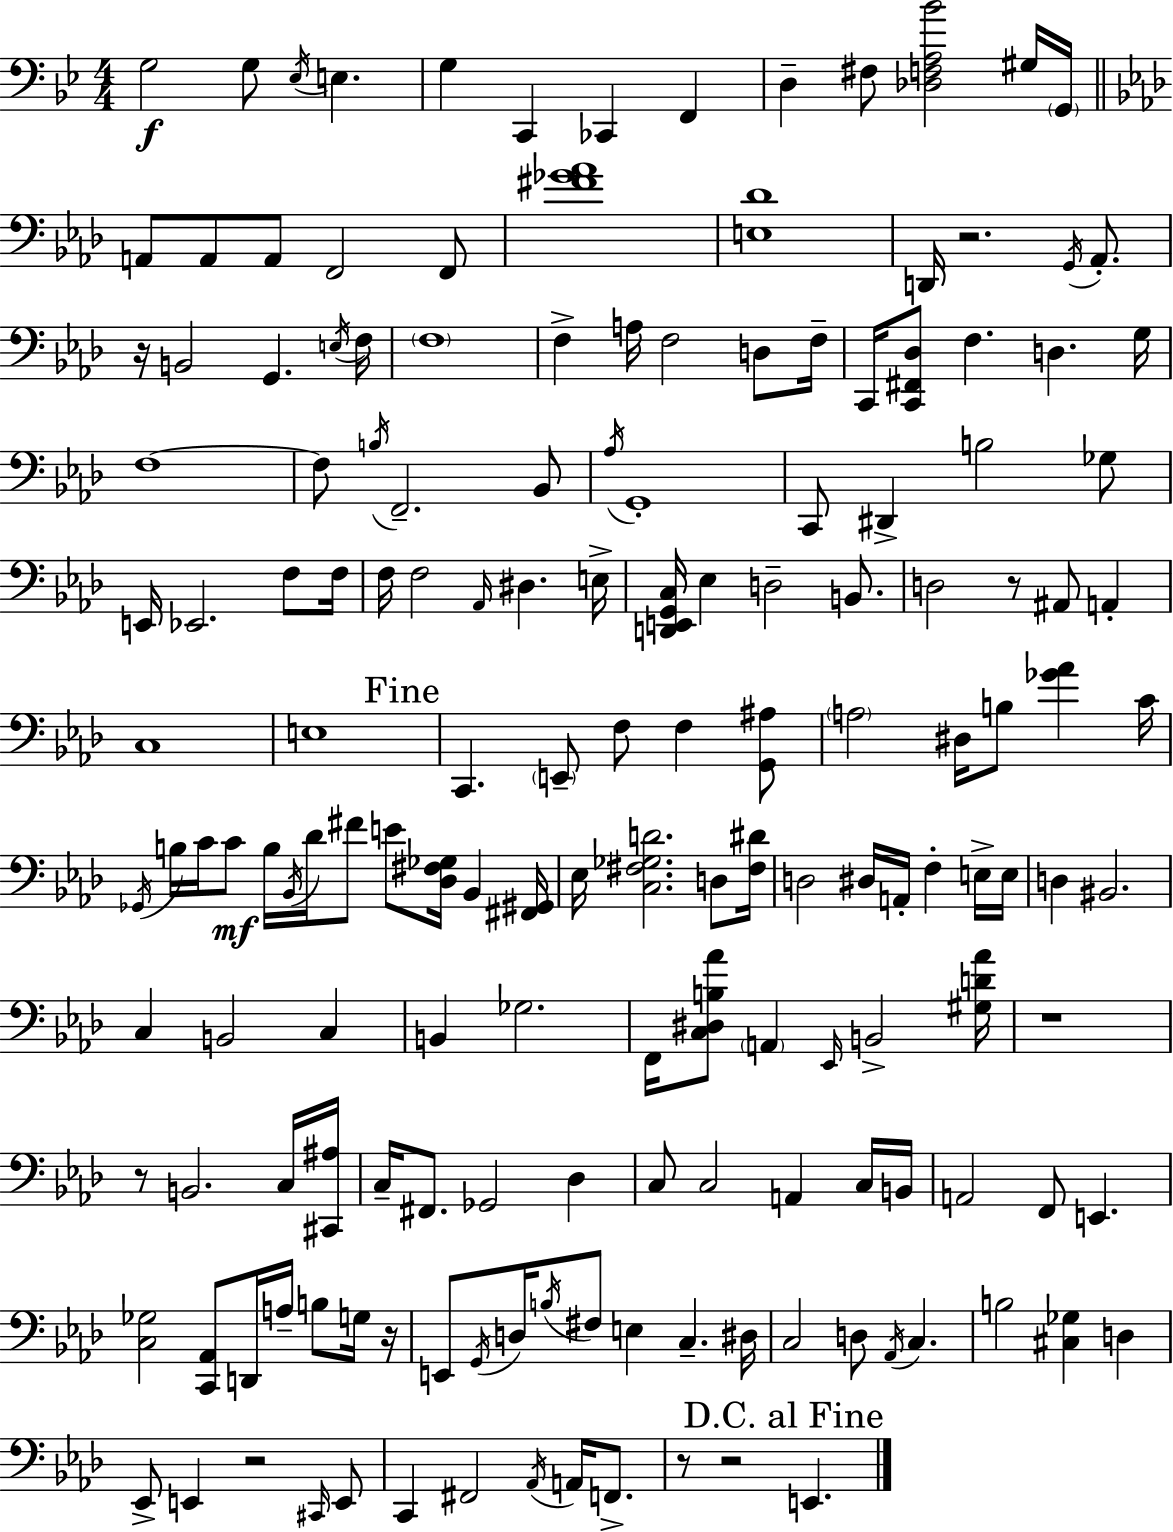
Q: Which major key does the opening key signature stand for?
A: Bb major